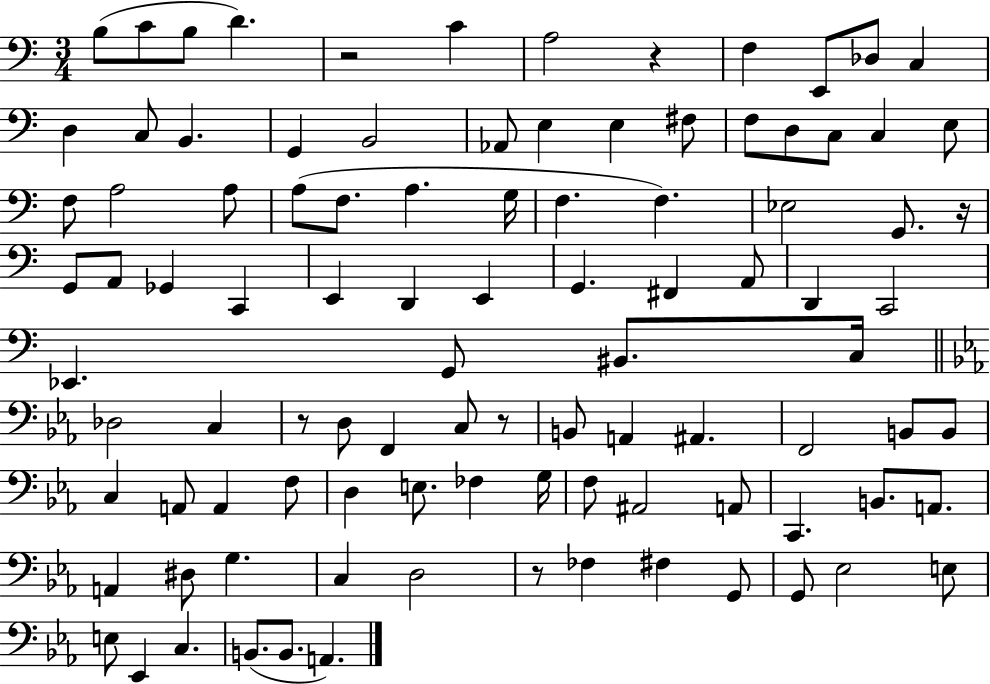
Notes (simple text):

B3/e C4/e B3/e D4/q. R/h C4/q A3/h R/q F3/q E2/e Db3/e C3/q D3/q C3/e B2/q. G2/q B2/h Ab2/e E3/q E3/q F#3/e F3/e D3/e C3/e C3/q E3/e F3/e A3/h A3/e A3/e F3/e. A3/q. G3/s F3/q. F3/q. Eb3/h G2/e. R/s G2/e A2/e Gb2/q C2/q E2/q D2/q E2/q G2/q. F#2/q A2/e D2/q C2/h Eb2/q. G2/e B#2/e. C3/s Db3/h C3/q R/e D3/e F2/q C3/e R/e B2/e A2/q A#2/q. F2/h B2/e B2/e C3/q A2/e A2/q F3/e D3/q E3/e. Fb3/q G3/s F3/e A#2/h A2/e C2/q. B2/e. A2/e. A2/q D#3/e G3/q. C3/q D3/h R/e Fb3/q F#3/q G2/e G2/e Eb3/h E3/e E3/e Eb2/q C3/q. B2/e. B2/e. A2/q.